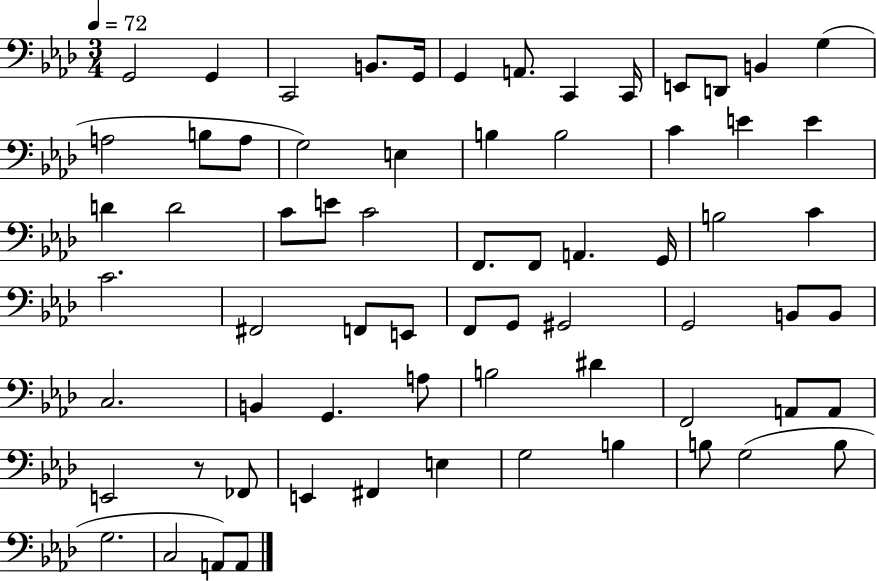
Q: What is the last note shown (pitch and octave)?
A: A2